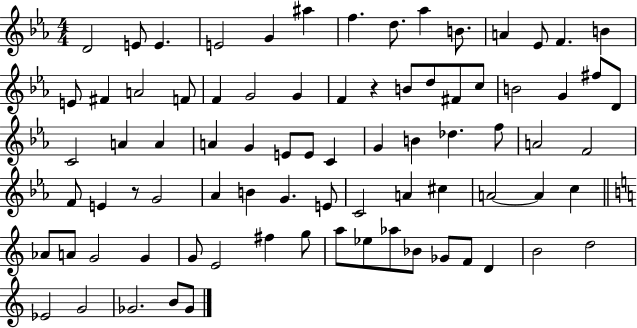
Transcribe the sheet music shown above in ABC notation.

X:1
T:
M:4/4
L:1/8
K:Eb
D4 =E =E3 | =E4 G2 ^a2 | f3 d3/2 a2 =B3/2 | =A2 E F3 =B2 |
=E ^F2 =A4 =F | F2 G4 G2 | F2 z2 =B d ^F c | =B4 G2 ^f D |
C4 =A2 =A2 | =A2 G2 =E =E C2 | G2 =B2 _d3 f | =A4 F4 |
F =E2 z G4 | A2 =B2 G3 =E | C4 =A2 ^c2 | =A4- =A2 c2 ||
K:Am
_A =A G4 G2 | G E4 ^f2 g | a _e _a _B _G F D2 | B4 d4 |
_E4 G4 | _G6 B _G |]